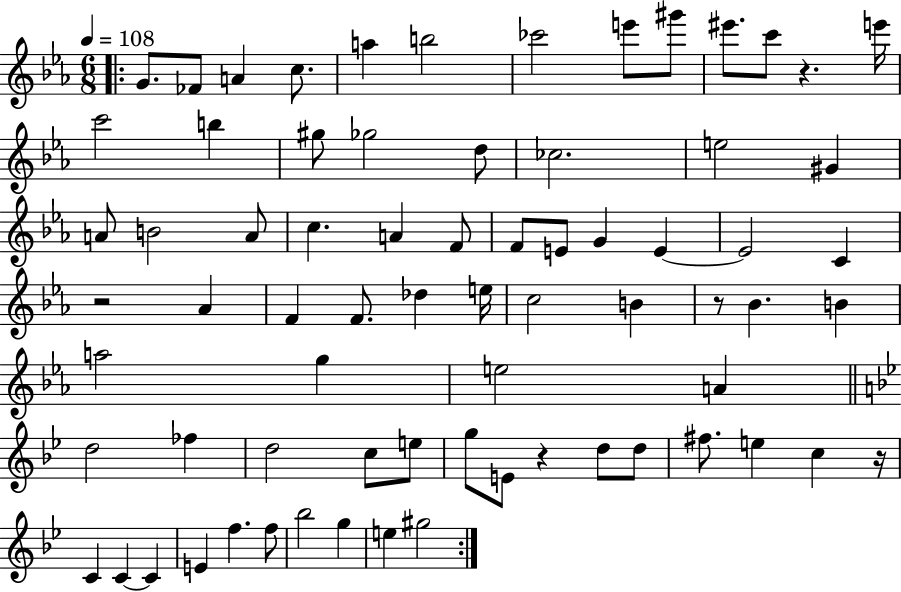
X:1
T:
M:6/8
L:1/8
Q:1/4=108
K:Eb
|: G3/2 _F =A2 c3/2 | =a2 =b4 | _c'4 =e' ^g' | ^e'3/2 c' z3 =e'/2 |
c'4 =b2 | ^g _g4 d | _c6 | =e4 ^G2 |
=A =B4 =A | c3 =A2 F | F =E G2 =E2- | =E4 C2 |
z4 A2 | F2 F3/2 _d2 =e/2 | c4 =B2 | z B3 =B2 |
=a4 g2 | =e4 =A2 ||
K:Bb
d4 _f2 | d4 c =e | g =E z2 d d | ^f3/2 =e2 c2 z/2 |
C2 C2- C2 | =E2 f3 f | b4 g2 | =e2 ^g4 :|